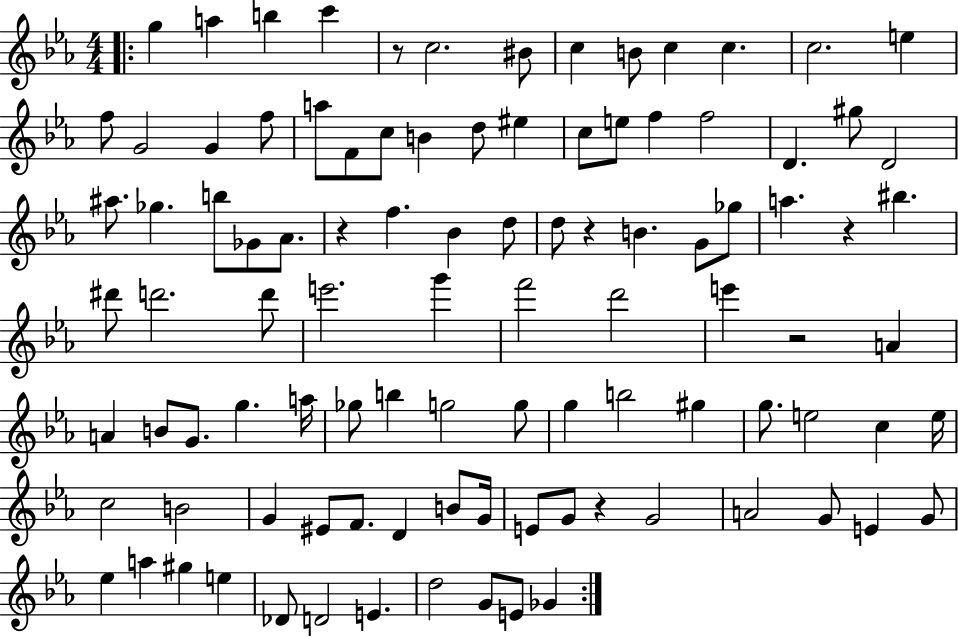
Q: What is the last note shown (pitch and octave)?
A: Gb4